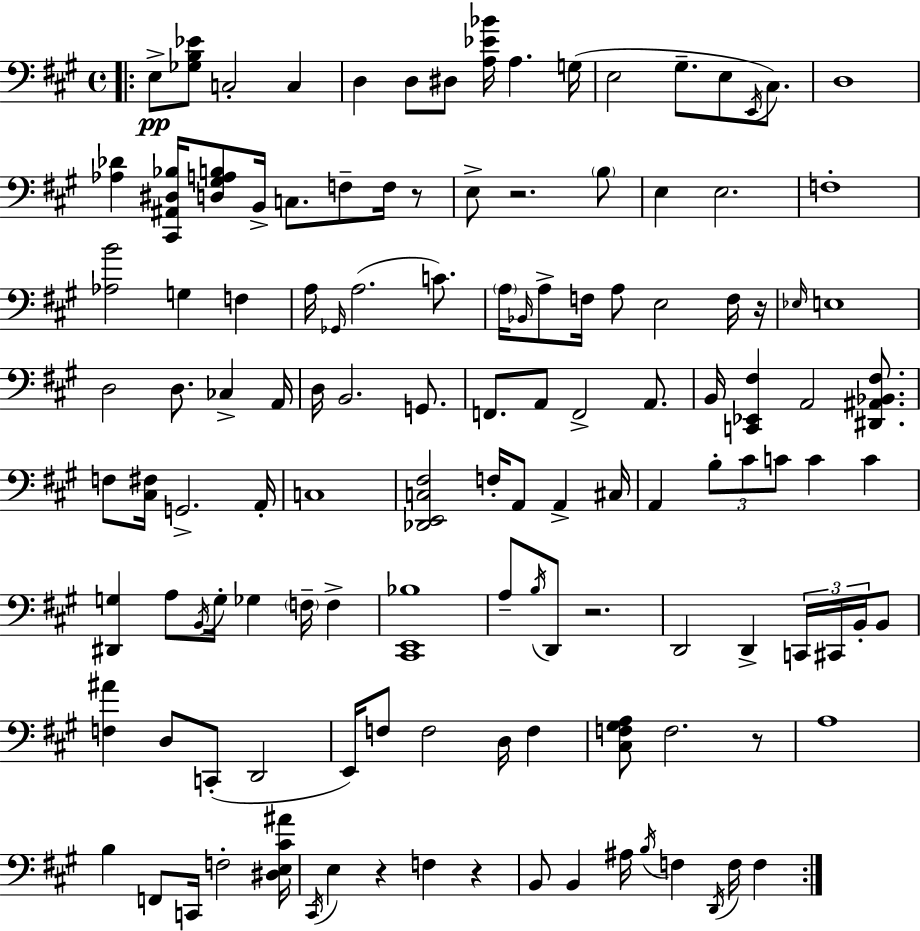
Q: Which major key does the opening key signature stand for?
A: A major